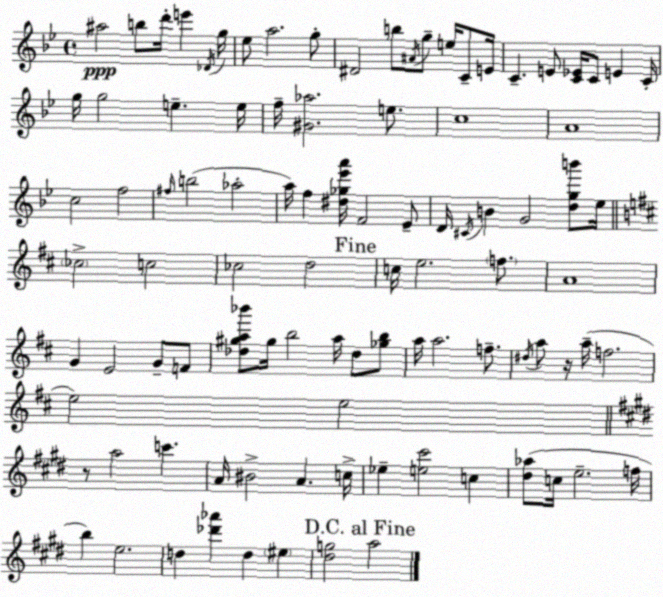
X:1
T:
M:C
L:1/8
K:Gm
!ppp!^a4 =b .d'/2 =e'2 {/_D/2} g/2 | e a6 .g | ^D4 =b {/^A/2} !tenuto!g =e/2 !tenuto!C =E/2 | !tenuto!C3 =E [C_E]/2 C =E2 .C/2 |
g/2 g4 !tenuto!=e3 =e/2 | !tenuto!f/2 [^G_a]6 =e3/2 | c8 | A8 |
c4 f4 | {^f/2} (=b4 ._a4 | a/2) f2 [^d_ge'a']/2 F4 !tenuto!E | D/2 {/^C/2} =B2 G4 [dg=b'] e/2 ||
K:D
!accent!_c4 =c4 | _c4 d4 "^Fine"| =c/2 e6 =f3/2 | A8 |
G2 E4 !tenuto!G =F | [_d^ga_b'] ^g/2 =b4 a/2 _d [_g=b] | a/2 a6 !tenuto!=f3/2 | {/^d/2} a z/2 (!tenuto!a/2 =f6 |
e4) e4 ||
K:E
z a4 =c'3 | A/2 !accent!^B4 A3 !accent!=c/2 | !tenuto!_e2 [=ec']4 =c2 | ([d_a] =c/2 !tenuto!e6 =f/2 |
b2) e6 | =d2 [_d'_a']2 =d2 ^e2 | [d=g]4 a4 "^D.C. al Fine"|]